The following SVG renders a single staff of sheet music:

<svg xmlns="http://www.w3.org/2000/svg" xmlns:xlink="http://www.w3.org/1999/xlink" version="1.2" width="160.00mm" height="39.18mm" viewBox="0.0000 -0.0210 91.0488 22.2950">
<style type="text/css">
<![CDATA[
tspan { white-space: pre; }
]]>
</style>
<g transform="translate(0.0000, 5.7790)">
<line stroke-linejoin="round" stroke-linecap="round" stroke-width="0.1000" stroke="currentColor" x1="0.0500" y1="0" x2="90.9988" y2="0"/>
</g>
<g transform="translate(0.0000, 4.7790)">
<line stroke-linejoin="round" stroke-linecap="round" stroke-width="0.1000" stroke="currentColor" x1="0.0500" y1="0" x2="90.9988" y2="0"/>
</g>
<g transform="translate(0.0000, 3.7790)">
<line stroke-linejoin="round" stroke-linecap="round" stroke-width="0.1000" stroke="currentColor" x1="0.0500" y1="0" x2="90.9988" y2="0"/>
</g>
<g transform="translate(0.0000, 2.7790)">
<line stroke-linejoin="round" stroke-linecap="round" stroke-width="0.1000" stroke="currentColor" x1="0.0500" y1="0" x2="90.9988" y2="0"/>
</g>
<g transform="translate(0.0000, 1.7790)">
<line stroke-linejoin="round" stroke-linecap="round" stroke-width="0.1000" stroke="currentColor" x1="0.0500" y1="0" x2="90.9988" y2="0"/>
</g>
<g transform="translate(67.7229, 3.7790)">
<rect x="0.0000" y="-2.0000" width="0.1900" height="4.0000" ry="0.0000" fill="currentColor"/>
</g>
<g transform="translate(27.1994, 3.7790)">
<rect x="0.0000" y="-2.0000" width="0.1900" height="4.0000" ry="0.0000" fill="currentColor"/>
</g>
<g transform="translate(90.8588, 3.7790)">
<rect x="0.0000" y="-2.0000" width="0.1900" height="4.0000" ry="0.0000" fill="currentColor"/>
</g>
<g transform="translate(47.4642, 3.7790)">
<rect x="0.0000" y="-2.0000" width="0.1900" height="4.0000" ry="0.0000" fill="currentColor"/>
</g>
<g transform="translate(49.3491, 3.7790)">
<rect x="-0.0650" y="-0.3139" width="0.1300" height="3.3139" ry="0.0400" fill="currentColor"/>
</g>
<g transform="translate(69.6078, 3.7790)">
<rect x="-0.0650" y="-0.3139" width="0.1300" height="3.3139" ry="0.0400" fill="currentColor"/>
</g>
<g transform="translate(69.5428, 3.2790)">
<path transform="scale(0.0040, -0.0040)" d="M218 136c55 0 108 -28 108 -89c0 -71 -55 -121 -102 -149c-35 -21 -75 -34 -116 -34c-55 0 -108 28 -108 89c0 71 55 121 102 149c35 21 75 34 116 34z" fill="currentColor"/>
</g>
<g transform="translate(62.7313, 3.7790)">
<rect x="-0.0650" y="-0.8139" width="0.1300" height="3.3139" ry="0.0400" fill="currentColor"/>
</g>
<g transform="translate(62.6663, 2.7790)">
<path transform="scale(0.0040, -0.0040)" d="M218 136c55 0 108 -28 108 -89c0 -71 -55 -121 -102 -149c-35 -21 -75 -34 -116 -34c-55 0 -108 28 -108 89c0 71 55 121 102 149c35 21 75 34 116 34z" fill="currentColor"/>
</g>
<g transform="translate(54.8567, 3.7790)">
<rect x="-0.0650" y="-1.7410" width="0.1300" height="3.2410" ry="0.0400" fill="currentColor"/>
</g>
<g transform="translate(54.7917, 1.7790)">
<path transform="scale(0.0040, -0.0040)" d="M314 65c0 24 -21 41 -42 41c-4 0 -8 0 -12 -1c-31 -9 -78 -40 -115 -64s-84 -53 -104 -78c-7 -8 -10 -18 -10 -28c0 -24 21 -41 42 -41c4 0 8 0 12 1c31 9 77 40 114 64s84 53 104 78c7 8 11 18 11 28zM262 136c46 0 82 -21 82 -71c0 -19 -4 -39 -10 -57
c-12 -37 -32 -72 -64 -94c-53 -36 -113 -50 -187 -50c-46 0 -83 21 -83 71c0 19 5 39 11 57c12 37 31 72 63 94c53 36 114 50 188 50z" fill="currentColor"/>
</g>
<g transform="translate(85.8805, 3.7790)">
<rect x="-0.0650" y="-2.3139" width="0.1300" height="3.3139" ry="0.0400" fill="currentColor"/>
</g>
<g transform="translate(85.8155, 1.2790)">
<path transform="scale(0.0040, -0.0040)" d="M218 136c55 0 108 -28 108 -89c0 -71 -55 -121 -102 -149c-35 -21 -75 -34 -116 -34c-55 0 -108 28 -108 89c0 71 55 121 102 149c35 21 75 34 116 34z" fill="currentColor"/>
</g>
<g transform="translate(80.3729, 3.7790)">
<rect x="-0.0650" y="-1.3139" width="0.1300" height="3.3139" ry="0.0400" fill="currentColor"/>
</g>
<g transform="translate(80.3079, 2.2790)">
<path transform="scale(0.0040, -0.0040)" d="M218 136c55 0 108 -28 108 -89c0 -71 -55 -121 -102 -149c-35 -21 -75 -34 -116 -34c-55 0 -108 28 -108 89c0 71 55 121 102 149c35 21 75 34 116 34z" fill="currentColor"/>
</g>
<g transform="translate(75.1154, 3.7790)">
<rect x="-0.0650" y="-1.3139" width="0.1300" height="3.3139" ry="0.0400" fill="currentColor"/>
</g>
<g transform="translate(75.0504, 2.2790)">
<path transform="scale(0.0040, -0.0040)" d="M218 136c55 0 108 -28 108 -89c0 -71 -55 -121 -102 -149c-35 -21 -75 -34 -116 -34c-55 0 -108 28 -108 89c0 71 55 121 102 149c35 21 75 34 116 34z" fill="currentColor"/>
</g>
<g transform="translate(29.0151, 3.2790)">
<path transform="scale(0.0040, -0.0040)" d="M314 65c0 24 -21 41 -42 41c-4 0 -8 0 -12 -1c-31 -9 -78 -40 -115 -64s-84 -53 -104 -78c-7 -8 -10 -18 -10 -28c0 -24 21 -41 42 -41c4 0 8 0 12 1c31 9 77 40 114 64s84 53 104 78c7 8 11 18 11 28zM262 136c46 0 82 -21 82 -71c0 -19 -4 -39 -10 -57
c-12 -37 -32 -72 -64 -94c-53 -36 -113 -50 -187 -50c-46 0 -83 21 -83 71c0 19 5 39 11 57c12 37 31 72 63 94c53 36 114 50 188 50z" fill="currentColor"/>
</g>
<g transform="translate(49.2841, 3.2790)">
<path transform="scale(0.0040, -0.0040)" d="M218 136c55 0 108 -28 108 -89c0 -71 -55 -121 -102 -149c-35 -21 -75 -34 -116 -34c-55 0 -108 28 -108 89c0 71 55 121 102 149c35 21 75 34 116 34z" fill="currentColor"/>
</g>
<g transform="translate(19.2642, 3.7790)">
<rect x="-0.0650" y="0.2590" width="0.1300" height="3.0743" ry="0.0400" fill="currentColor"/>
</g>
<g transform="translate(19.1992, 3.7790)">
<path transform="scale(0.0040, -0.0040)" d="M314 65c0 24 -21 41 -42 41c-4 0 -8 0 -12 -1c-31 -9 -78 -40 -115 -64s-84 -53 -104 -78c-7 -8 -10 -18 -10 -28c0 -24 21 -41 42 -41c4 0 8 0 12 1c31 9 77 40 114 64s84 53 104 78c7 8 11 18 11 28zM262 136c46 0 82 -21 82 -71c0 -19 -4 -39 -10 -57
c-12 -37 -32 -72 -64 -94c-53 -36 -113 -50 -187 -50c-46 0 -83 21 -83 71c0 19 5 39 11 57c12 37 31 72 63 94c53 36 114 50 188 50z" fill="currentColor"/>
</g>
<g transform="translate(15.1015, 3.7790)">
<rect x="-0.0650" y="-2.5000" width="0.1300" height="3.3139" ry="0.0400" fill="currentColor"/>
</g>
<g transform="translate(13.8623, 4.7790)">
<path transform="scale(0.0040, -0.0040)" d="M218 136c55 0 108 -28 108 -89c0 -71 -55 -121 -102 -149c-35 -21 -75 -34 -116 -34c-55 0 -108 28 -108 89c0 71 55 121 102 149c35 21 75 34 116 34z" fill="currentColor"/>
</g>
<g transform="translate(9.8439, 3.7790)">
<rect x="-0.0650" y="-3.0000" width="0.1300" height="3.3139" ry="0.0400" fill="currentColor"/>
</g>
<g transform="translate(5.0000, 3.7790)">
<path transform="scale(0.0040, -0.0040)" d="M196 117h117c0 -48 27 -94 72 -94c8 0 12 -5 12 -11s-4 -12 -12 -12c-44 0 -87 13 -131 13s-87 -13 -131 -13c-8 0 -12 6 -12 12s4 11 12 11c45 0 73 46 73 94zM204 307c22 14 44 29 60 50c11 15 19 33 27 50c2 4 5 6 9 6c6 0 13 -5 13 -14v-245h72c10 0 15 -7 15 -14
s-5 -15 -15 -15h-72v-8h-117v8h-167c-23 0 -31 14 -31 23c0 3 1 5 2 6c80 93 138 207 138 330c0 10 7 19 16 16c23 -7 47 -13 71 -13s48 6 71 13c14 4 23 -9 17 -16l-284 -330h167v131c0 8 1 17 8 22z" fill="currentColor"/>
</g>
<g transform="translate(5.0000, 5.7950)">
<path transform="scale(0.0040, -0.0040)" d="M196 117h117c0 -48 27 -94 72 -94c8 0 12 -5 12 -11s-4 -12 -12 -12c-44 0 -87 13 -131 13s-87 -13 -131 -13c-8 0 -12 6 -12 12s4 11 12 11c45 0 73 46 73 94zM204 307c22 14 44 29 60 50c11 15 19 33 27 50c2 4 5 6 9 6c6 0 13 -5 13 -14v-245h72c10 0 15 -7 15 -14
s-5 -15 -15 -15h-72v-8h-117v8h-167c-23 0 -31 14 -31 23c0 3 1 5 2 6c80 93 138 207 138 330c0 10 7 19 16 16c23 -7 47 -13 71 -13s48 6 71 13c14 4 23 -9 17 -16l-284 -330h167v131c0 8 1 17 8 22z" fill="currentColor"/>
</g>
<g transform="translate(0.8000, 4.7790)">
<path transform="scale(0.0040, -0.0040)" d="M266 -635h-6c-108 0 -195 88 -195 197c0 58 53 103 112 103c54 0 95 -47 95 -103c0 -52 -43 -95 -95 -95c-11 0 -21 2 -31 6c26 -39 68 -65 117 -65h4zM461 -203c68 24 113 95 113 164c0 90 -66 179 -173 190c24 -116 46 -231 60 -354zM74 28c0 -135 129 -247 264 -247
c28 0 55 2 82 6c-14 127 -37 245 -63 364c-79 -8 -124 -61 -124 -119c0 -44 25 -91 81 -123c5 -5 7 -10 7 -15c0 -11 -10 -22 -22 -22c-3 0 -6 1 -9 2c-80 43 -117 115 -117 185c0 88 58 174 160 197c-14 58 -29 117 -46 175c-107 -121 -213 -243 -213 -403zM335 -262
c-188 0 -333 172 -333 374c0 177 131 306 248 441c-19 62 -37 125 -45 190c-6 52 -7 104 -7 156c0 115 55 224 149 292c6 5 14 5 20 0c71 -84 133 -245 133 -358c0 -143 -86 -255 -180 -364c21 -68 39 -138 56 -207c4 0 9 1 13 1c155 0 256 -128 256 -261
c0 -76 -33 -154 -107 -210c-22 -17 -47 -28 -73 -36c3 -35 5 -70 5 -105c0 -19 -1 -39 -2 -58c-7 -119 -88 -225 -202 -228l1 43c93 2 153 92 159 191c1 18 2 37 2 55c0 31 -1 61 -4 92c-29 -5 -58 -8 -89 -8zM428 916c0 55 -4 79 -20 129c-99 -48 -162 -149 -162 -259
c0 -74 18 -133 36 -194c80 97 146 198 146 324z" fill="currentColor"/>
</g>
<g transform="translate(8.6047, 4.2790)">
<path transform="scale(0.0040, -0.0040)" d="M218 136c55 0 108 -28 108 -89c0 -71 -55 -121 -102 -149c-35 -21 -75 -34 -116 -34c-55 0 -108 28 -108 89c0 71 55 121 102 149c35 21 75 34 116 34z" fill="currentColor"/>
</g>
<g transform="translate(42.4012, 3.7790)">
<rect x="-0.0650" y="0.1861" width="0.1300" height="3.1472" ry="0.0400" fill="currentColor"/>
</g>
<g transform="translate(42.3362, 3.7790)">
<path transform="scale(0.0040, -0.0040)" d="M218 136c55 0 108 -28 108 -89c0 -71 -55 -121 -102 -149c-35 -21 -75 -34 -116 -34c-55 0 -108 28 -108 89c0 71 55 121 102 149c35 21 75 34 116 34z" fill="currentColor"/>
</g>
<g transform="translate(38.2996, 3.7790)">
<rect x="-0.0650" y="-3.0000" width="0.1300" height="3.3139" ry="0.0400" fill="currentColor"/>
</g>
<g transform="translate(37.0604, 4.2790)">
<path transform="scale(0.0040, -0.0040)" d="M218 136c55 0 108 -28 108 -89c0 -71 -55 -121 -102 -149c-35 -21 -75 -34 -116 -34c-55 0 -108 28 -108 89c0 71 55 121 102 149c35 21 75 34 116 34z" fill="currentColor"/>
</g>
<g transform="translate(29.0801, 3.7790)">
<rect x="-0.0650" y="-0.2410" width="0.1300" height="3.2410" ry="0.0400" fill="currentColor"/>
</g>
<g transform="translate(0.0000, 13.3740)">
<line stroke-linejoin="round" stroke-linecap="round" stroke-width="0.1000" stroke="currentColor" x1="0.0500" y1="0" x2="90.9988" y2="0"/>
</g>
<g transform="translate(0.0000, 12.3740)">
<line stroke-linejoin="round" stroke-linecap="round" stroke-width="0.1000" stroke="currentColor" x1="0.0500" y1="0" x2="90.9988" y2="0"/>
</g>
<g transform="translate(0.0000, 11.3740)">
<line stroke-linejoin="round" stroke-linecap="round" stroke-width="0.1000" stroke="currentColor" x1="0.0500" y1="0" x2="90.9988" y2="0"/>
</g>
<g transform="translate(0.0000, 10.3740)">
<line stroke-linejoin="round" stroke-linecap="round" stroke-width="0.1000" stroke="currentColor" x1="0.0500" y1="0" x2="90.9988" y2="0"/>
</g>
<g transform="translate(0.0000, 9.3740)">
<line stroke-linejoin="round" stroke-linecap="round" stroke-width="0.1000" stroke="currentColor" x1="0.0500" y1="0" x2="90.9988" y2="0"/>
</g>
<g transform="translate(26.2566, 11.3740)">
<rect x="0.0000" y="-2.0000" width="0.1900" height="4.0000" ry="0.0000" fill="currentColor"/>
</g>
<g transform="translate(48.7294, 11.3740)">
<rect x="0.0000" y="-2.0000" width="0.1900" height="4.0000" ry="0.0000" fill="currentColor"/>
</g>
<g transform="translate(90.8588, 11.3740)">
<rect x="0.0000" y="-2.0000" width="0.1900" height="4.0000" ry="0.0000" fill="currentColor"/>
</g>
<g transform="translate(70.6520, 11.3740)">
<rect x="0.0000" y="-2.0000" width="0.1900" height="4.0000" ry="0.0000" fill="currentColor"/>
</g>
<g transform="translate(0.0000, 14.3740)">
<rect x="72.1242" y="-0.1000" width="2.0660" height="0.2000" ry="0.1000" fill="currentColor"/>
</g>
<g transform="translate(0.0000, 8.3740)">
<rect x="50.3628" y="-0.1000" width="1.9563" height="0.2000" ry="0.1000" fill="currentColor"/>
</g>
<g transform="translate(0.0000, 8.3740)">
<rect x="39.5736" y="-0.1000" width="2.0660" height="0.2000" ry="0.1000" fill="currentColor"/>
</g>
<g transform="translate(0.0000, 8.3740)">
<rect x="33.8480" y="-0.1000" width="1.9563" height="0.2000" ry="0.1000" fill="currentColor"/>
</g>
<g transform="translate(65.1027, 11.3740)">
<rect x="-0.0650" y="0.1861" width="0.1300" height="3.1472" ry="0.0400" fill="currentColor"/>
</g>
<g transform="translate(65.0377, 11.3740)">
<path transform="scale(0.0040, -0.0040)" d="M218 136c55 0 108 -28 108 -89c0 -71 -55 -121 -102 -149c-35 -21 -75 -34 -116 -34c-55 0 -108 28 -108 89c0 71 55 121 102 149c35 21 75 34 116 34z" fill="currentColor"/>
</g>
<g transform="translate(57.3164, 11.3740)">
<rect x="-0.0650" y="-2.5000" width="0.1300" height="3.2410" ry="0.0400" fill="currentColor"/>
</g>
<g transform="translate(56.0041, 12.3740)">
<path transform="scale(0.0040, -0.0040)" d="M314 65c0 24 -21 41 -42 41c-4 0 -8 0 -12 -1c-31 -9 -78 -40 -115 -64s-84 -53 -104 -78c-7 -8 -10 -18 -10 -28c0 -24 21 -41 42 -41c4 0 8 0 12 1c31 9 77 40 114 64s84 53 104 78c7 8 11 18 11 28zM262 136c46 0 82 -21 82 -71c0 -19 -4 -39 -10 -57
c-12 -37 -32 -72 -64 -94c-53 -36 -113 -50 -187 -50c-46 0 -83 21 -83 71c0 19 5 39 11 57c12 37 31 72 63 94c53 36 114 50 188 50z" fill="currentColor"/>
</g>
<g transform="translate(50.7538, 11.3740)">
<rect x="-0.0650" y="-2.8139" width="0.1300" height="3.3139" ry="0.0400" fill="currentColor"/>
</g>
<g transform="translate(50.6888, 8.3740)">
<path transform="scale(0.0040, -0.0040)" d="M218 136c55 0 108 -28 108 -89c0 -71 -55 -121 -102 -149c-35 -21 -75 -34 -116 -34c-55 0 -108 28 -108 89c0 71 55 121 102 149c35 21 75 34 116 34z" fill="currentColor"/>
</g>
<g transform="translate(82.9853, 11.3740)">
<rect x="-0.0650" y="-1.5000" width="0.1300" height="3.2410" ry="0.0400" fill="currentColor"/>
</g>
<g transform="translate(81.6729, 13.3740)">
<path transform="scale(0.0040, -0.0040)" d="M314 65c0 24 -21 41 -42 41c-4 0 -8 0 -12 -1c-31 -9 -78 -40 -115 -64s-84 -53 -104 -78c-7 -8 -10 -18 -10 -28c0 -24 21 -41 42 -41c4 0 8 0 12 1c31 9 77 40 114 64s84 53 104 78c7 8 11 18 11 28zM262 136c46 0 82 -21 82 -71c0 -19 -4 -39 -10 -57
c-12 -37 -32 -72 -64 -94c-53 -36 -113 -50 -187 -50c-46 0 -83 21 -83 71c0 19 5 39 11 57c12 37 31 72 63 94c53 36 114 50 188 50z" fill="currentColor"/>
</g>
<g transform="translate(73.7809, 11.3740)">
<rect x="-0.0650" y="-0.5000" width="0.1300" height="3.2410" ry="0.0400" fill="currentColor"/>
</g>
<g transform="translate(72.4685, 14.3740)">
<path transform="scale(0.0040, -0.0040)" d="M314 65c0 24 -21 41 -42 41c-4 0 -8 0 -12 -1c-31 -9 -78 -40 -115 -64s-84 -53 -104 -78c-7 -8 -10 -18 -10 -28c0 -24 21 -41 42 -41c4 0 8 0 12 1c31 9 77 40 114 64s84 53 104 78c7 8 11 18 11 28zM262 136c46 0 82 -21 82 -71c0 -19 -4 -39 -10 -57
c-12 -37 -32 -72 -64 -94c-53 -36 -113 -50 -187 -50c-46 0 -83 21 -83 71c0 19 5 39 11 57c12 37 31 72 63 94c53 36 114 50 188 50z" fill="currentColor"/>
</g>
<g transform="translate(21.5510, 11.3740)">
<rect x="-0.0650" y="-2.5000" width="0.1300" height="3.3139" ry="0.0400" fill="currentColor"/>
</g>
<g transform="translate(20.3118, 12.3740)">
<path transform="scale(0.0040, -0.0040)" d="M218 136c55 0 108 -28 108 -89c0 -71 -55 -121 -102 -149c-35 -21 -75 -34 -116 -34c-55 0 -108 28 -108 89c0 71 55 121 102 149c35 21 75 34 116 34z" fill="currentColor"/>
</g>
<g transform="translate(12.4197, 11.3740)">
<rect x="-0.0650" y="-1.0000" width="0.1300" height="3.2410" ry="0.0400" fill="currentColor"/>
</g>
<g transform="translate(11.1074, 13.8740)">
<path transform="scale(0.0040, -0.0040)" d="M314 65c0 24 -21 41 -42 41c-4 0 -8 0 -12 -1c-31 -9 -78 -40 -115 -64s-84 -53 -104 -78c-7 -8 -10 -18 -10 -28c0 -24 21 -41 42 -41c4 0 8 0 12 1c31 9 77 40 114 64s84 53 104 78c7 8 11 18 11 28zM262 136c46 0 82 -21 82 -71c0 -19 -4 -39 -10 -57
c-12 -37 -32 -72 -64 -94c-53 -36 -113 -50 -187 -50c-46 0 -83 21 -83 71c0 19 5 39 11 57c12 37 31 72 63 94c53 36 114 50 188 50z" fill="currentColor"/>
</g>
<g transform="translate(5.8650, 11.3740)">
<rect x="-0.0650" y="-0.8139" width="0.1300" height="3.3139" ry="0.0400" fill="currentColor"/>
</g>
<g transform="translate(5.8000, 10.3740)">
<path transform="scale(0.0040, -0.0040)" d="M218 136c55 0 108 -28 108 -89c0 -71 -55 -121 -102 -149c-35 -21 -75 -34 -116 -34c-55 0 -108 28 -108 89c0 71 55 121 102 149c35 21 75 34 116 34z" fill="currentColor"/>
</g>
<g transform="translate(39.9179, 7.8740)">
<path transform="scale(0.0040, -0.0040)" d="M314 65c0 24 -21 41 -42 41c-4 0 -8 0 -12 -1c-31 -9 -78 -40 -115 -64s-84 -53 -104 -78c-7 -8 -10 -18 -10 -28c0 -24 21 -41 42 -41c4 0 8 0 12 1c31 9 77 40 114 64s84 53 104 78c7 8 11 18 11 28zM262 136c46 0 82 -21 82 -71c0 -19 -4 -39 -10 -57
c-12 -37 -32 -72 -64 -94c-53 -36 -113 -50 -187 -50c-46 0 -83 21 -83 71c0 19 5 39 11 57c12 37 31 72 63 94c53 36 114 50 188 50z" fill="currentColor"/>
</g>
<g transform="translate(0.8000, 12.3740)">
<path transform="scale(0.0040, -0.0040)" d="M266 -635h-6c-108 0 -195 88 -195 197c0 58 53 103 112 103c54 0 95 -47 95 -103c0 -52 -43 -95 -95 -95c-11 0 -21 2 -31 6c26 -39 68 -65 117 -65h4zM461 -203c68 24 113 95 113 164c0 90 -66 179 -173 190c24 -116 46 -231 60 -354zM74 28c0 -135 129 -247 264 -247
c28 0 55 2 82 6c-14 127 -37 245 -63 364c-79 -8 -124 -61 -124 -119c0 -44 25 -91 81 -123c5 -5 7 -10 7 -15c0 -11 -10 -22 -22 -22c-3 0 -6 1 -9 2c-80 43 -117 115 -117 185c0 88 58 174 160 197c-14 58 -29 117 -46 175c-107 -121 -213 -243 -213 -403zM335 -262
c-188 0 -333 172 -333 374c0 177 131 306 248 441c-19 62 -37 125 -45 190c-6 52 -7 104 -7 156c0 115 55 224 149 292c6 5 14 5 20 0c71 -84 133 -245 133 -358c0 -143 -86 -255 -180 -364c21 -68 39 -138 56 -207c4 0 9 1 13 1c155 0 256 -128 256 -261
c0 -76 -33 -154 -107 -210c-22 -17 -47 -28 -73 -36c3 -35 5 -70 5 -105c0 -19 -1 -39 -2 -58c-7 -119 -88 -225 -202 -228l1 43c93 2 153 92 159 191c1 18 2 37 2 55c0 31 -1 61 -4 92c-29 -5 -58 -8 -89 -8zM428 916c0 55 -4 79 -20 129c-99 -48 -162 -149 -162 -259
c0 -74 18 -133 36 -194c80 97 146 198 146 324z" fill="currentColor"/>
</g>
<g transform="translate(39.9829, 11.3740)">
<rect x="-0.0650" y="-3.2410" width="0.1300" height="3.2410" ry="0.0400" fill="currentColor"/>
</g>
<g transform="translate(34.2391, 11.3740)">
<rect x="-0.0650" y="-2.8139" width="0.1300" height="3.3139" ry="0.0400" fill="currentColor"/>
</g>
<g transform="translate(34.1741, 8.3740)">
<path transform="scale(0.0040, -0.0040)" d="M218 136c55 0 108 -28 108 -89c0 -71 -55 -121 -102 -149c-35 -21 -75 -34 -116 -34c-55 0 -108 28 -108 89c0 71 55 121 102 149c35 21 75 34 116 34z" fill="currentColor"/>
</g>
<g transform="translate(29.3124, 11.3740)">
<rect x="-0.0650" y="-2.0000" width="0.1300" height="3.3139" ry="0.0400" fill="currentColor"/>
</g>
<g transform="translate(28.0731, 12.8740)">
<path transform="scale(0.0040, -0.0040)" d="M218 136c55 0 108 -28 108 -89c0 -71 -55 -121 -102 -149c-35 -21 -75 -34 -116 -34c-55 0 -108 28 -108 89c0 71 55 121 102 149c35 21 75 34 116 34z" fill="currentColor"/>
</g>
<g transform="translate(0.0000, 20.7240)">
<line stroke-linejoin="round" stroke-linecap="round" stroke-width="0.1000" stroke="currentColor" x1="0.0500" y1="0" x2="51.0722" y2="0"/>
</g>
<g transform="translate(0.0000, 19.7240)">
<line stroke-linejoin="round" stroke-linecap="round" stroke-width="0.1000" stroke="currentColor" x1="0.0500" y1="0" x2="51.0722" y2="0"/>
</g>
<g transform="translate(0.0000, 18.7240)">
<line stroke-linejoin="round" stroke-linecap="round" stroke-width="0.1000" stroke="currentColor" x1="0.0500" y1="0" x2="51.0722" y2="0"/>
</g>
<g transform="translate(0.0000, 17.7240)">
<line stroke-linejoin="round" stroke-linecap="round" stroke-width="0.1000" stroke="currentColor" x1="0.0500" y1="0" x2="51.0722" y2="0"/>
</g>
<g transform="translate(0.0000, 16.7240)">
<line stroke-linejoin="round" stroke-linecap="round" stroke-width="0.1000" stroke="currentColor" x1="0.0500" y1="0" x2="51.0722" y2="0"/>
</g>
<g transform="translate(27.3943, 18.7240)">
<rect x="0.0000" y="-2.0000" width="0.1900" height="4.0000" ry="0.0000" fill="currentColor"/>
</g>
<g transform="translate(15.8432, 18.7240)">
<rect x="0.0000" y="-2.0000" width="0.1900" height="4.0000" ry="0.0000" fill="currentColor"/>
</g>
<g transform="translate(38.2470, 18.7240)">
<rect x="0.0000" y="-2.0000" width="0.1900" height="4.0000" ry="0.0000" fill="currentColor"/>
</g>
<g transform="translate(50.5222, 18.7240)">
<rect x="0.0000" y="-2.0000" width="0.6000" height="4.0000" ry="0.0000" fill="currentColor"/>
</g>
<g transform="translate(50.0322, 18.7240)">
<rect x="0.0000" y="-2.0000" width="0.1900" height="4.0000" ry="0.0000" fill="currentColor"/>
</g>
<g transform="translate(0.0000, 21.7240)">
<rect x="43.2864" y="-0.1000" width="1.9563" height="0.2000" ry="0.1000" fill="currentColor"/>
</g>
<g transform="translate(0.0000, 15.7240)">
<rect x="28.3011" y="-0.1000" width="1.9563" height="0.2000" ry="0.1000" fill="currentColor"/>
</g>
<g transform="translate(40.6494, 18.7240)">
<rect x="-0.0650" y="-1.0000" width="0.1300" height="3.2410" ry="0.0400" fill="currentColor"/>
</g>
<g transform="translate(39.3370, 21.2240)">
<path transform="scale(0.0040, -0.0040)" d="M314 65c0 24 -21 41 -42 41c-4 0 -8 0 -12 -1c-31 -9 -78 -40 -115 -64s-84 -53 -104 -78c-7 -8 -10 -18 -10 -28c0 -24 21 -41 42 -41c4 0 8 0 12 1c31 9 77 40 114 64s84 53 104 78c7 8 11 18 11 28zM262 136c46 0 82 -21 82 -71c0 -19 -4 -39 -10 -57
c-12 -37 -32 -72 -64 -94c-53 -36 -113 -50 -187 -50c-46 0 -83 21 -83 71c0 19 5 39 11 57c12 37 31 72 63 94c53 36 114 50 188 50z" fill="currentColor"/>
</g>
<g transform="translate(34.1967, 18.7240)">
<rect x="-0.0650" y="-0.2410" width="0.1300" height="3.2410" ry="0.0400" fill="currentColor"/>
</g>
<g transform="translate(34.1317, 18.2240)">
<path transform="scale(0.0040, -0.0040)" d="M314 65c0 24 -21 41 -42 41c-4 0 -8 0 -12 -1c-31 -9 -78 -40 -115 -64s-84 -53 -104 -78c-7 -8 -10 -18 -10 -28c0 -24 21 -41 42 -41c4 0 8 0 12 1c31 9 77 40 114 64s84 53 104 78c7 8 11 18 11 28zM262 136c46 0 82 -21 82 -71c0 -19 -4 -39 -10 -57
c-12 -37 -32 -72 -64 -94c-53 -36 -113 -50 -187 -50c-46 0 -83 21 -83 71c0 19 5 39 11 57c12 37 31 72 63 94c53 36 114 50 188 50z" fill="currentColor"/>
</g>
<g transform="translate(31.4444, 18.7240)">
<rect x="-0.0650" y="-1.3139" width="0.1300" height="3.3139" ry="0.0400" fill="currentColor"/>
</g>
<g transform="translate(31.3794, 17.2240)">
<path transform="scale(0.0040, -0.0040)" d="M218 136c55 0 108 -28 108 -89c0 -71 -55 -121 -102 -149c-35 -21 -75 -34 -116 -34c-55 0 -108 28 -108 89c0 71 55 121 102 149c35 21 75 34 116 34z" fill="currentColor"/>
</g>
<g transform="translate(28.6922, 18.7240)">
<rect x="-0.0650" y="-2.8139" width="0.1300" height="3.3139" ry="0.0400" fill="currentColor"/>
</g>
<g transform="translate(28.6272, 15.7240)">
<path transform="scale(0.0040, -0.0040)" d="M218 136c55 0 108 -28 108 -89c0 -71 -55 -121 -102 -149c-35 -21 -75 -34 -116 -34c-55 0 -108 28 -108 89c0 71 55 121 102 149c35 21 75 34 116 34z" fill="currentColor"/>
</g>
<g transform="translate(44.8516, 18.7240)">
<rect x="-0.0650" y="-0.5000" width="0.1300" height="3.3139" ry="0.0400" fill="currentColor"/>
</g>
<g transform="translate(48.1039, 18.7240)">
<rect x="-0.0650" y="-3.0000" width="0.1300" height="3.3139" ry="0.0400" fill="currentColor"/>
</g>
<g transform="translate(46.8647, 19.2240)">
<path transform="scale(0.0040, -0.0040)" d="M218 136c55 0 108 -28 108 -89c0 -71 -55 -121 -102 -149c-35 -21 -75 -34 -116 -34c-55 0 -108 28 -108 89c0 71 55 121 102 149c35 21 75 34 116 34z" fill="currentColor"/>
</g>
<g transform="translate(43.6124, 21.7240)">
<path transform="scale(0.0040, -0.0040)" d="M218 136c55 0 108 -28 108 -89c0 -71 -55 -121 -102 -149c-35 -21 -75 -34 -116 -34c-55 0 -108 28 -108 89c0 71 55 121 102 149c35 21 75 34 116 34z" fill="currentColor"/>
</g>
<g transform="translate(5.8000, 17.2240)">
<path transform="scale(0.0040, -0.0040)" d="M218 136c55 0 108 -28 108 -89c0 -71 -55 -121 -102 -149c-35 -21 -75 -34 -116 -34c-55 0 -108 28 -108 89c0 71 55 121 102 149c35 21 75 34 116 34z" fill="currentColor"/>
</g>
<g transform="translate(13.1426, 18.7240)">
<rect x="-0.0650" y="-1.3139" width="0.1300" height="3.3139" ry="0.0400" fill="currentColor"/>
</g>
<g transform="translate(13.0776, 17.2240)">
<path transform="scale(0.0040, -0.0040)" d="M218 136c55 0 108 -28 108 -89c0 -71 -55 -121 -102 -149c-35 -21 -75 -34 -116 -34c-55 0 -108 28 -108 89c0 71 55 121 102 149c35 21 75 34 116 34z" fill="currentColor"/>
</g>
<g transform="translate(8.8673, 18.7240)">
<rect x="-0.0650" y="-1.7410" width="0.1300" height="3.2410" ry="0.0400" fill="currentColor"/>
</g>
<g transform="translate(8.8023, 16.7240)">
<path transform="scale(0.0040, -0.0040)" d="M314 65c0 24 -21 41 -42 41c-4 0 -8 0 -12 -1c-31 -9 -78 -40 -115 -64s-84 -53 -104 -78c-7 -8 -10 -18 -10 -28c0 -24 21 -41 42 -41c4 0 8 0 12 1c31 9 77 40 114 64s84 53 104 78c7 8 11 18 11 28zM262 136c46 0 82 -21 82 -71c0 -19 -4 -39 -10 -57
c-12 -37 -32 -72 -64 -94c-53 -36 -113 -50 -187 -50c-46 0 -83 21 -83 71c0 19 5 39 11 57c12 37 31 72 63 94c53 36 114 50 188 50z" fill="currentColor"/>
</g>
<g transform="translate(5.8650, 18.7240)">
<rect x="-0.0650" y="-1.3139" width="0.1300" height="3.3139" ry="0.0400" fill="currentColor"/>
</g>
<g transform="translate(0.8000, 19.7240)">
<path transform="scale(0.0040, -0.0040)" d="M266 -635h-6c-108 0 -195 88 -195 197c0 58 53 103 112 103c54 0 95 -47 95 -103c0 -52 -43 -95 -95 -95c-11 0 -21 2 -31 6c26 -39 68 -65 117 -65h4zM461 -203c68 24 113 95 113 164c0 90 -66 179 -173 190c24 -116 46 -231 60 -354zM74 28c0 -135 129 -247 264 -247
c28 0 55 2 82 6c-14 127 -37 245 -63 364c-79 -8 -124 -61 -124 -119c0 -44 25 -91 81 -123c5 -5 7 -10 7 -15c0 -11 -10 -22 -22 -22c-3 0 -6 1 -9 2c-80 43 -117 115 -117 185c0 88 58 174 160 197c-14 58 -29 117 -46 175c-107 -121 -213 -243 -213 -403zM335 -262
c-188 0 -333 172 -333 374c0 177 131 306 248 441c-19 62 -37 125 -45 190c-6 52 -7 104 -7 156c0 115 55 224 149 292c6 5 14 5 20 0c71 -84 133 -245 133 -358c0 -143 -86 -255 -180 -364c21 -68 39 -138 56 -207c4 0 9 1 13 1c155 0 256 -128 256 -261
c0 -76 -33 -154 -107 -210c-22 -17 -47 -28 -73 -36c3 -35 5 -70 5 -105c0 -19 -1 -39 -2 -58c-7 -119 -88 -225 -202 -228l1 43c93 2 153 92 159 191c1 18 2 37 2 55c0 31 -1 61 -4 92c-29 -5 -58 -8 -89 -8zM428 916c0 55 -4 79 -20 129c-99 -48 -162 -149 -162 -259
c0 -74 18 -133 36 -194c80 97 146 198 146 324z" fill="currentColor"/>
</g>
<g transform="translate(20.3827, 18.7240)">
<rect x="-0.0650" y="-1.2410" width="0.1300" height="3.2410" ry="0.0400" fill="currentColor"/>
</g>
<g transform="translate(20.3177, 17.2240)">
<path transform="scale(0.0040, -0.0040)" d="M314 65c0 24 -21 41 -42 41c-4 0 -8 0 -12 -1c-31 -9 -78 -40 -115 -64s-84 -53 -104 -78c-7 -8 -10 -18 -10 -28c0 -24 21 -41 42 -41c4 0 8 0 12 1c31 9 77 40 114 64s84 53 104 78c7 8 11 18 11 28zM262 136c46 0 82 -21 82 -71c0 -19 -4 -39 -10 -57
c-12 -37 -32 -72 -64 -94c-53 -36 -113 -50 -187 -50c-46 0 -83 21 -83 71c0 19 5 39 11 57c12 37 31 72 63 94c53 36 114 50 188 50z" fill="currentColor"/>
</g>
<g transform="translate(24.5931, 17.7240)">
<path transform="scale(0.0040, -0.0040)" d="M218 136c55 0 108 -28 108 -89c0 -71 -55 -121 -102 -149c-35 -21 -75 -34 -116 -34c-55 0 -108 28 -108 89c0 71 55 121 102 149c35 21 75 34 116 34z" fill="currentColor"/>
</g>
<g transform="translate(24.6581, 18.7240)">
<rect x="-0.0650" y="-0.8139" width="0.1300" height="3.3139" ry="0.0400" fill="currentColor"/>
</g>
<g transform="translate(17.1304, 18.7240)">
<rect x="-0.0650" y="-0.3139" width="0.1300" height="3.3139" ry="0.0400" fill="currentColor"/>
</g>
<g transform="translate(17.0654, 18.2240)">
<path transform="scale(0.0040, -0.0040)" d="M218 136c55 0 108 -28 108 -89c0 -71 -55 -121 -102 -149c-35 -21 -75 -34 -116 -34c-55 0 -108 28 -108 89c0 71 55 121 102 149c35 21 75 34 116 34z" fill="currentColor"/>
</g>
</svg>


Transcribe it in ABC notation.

X:1
T:
M:4/4
L:1/8
K:C
A2 G2 B4 | c4 A2 B2 | c2 f4 d2 | c2 e2 e2 g2 |
d2 D4 G2 | F2 a2 b4 | a2 G4 B2 | C4 E4 |
e2 f4 e2 | c2 e4 d2 | a2 e2 c4 | D4 C2 A2 |]